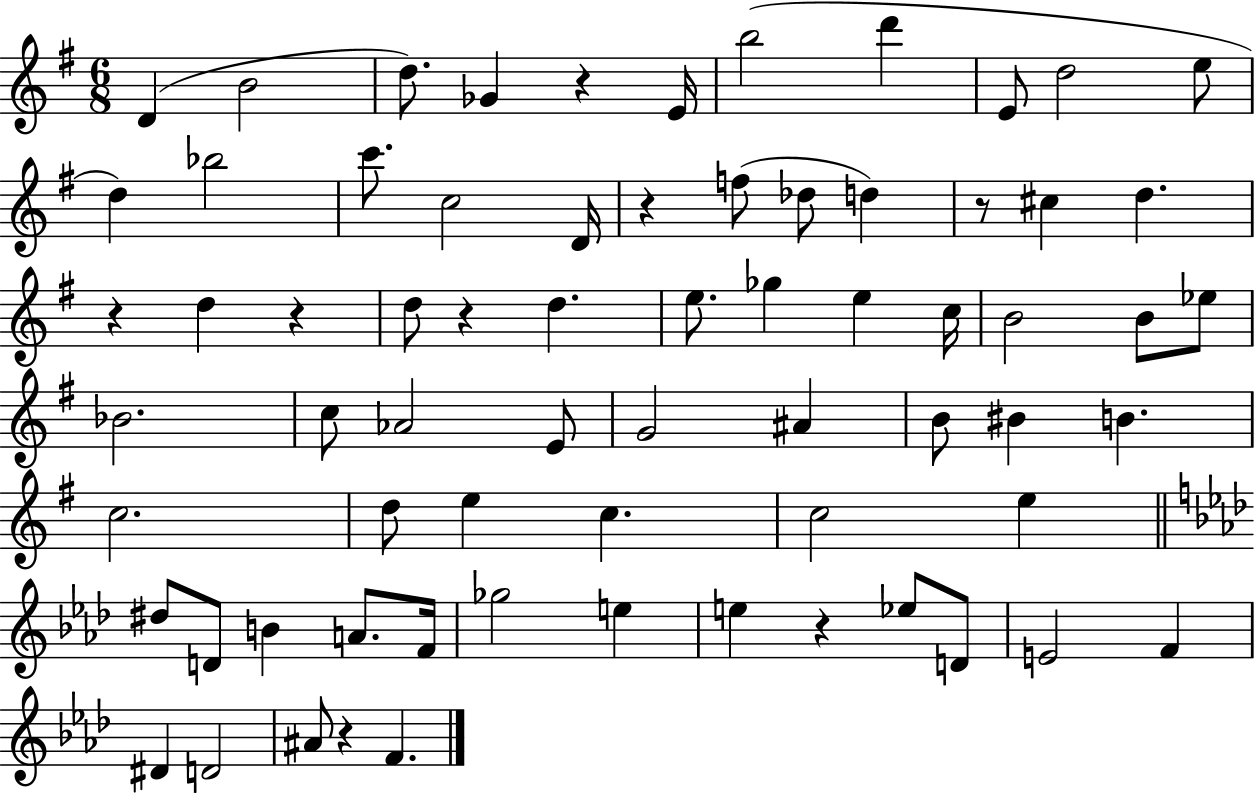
{
  \clef treble
  \numericTimeSignature
  \time 6/8
  \key g \major
  d'4( b'2 | d''8.) ges'4 r4 e'16 | b''2( d'''4 | e'8 d''2 e''8 | \break d''4) bes''2 | c'''8. c''2 d'16 | r4 f''8( des''8 d''4) | r8 cis''4 d''4. | \break r4 d''4 r4 | d''8 r4 d''4. | e''8. ges''4 e''4 c''16 | b'2 b'8 ees''8 | \break bes'2. | c''8 aes'2 e'8 | g'2 ais'4 | b'8 bis'4 b'4. | \break c''2. | d''8 e''4 c''4. | c''2 e''4 | \bar "||" \break \key aes \major dis''8 d'8 b'4 a'8. f'16 | ges''2 e''4 | e''4 r4 ees''8 d'8 | e'2 f'4 | \break dis'4 d'2 | ais'8 r4 f'4. | \bar "|."
}